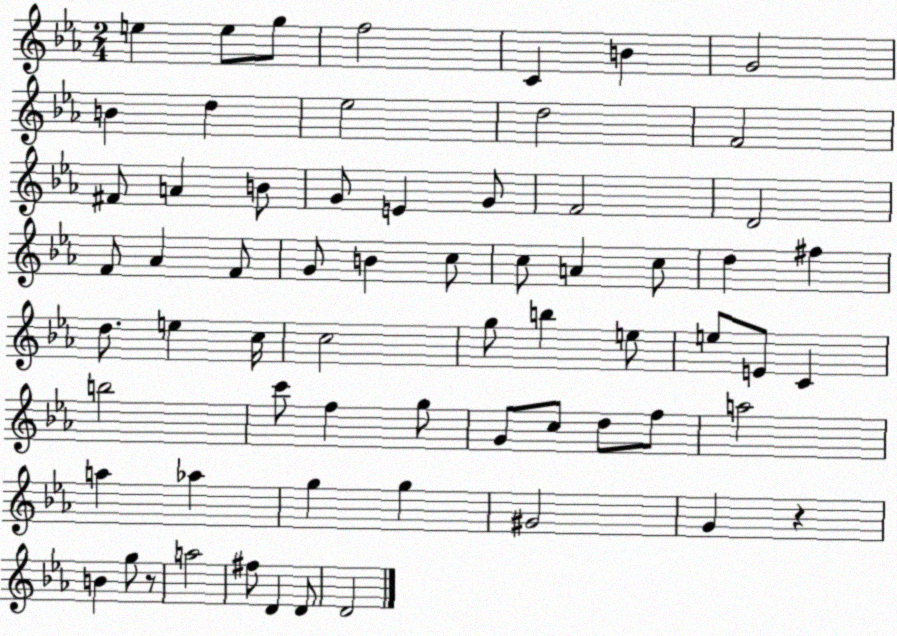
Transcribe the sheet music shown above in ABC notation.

X:1
T:
M:2/4
L:1/8
K:Eb
=e2 =e g | f4 | C2 =B2 | G4 |
=B2 d2 | e4 | d4 | F4 |
^F =A2 =B | G =E2 G | F4 | D4 |
F A2 F | G =B2 c | c =A2 c | d2 ^f2 |
d3/2 =e2 c/2 | c4 | g =b2 =e | =e =E C2 |
=b4 | c' f2 g | G c d f | =a4 |
=a2 _a2 | g2 g2 | ^G4 | G2 z2 |
=B2 g z | =a4 | ^f D2 D | D4 |]